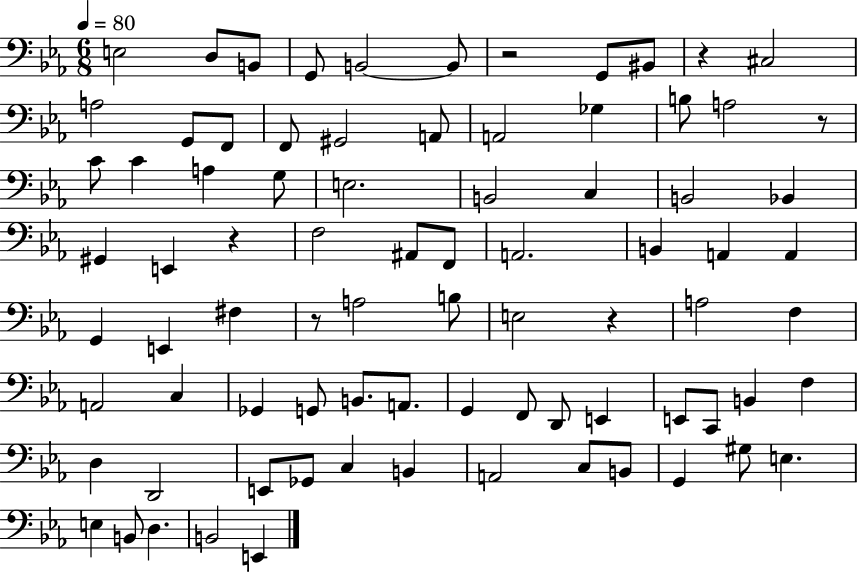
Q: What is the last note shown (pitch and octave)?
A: E2